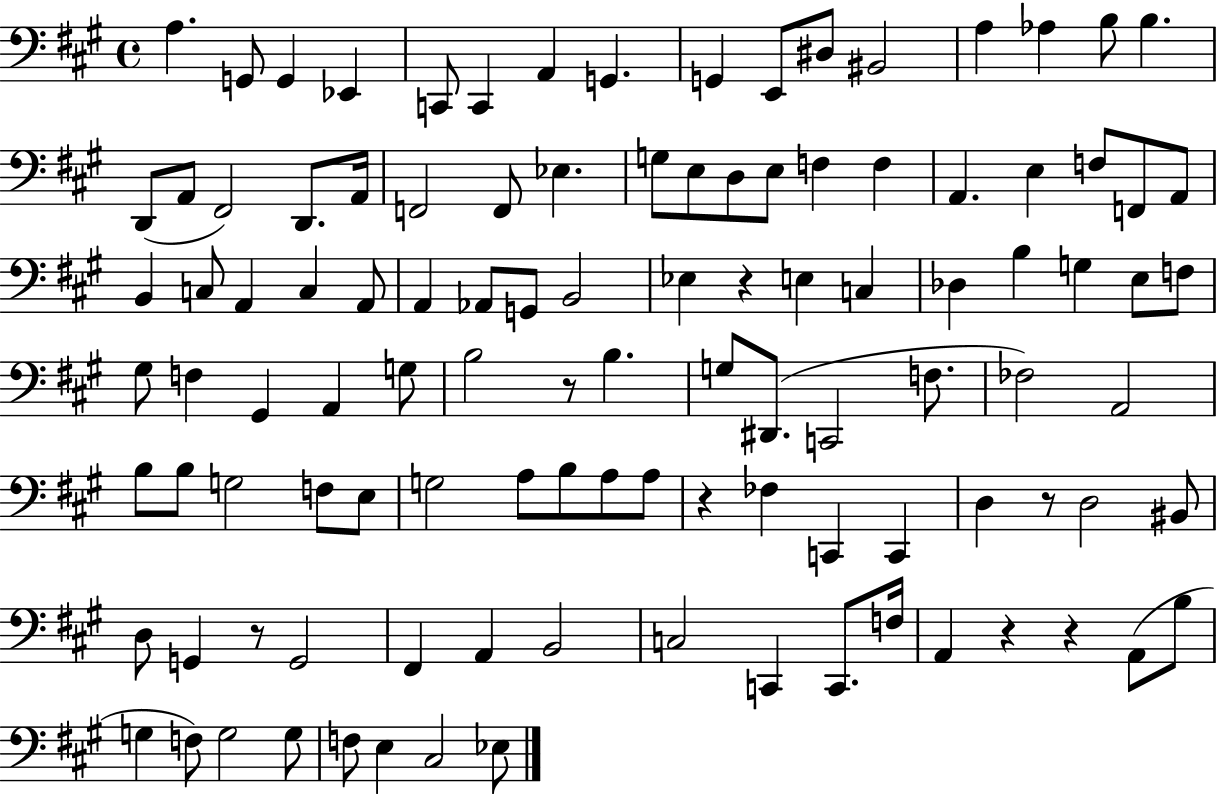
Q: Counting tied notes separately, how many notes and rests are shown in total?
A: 109